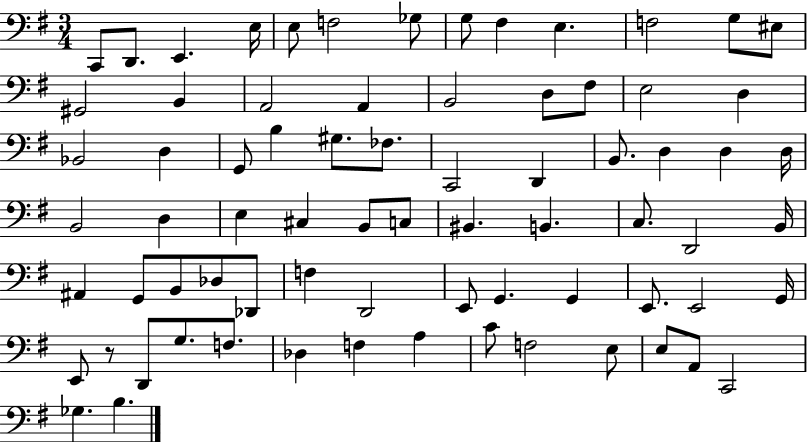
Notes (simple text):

C2/e D2/e. E2/q. E3/s E3/e F3/h Gb3/e G3/e F#3/q E3/q. F3/h G3/e E#3/e G#2/h B2/q A2/h A2/q B2/h D3/e F#3/e E3/h D3/q Bb2/h D3/q G2/e B3/q G#3/e. Fb3/e. C2/h D2/q B2/e. D3/q D3/q D3/s B2/h D3/q E3/q C#3/q B2/e C3/e B#2/q. B2/q. C3/e. D2/h B2/s A#2/q G2/e B2/e Db3/e Db2/e F3/q D2/h E2/e G2/q. G2/q E2/e. E2/h G2/s E2/e R/e D2/e G3/e. F3/e. Db3/q F3/q A3/q C4/e F3/h E3/e E3/e A2/e C2/h Gb3/q. B3/q.